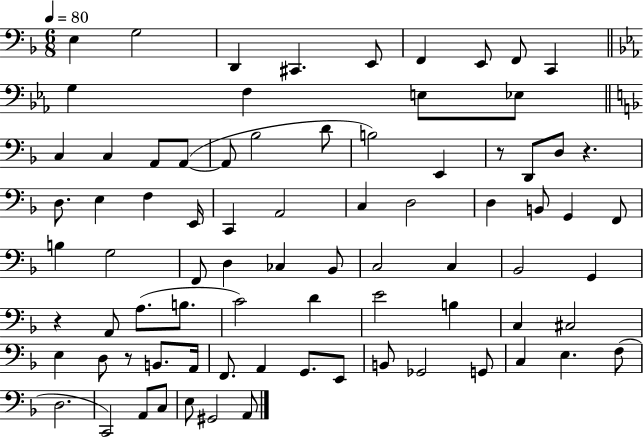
E3/q G3/h D2/q C#2/q. E2/e F2/q E2/e F2/e C2/q G3/q F3/q E3/e Eb3/e C3/q C3/q A2/e A2/e A2/e Bb3/h D4/e B3/h E2/q R/e D2/e D3/e R/q. D3/e. E3/q F3/q E2/s C2/q A2/h C3/q D3/h D3/q B2/e G2/q F2/e B3/q G3/h F2/e D3/q Cb3/q Bb2/e C3/h C3/q Bb2/h G2/q R/q A2/e A3/e. B3/e. C4/h D4/q E4/h B3/q C3/q C#3/h E3/q D3/e R/e B2/e. A2/s F2/e. A2/q G2/e. E2/e B2/e Gb2/h G2/e C3/q E3/q. F3/e D3/h. C2/h A2/e C3/e E3/e G#2/h A2/e